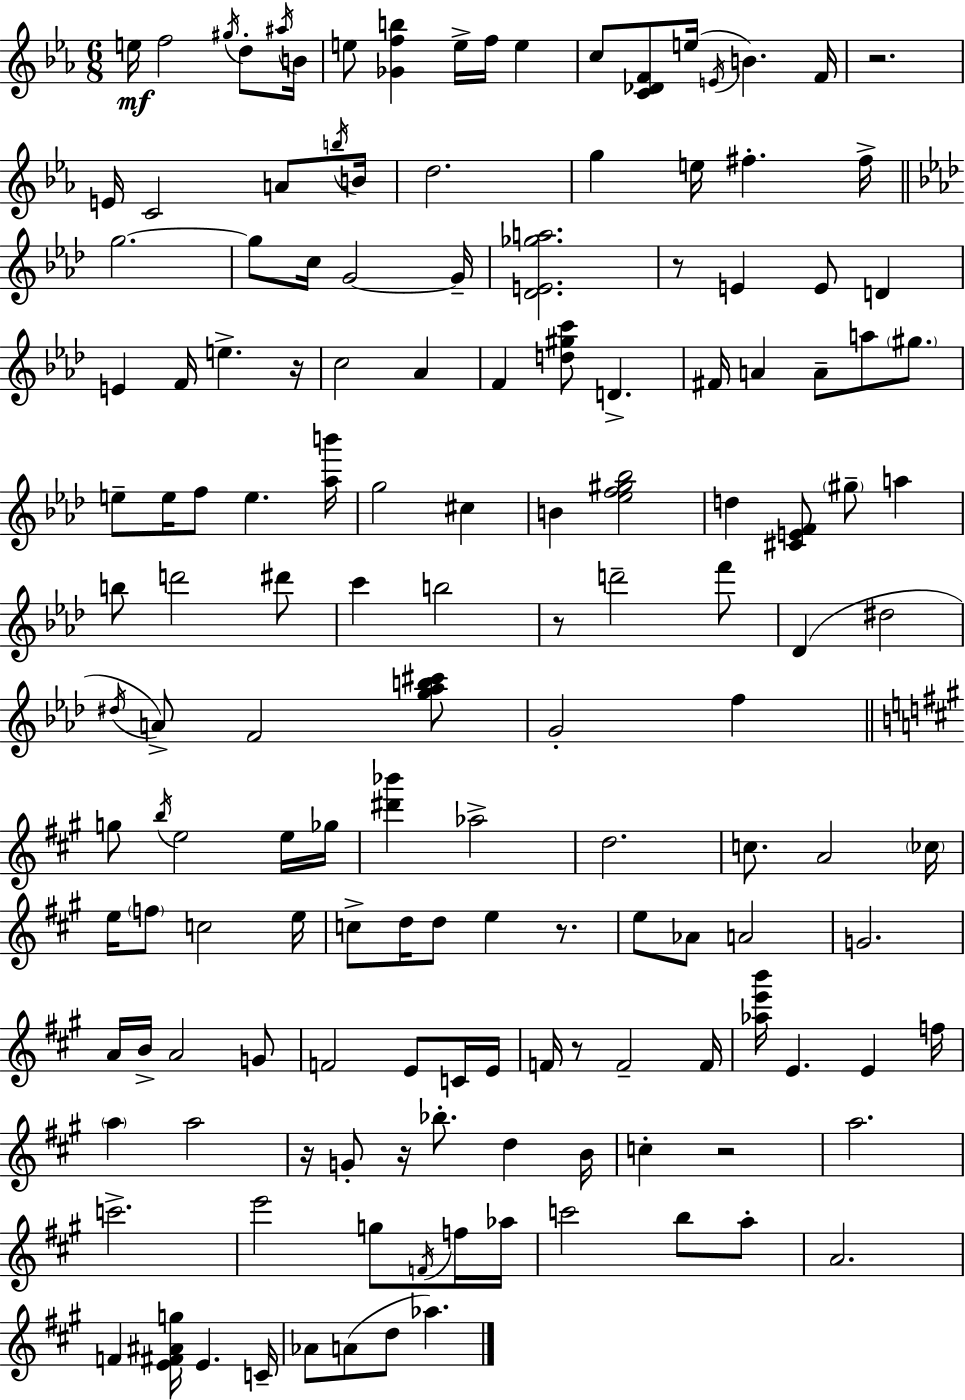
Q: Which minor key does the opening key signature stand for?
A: C minor